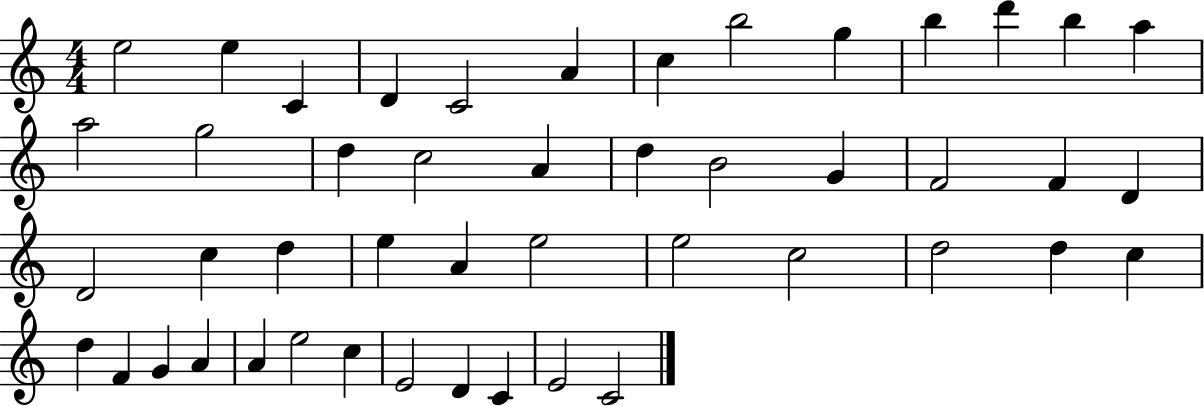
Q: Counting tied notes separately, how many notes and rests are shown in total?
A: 47